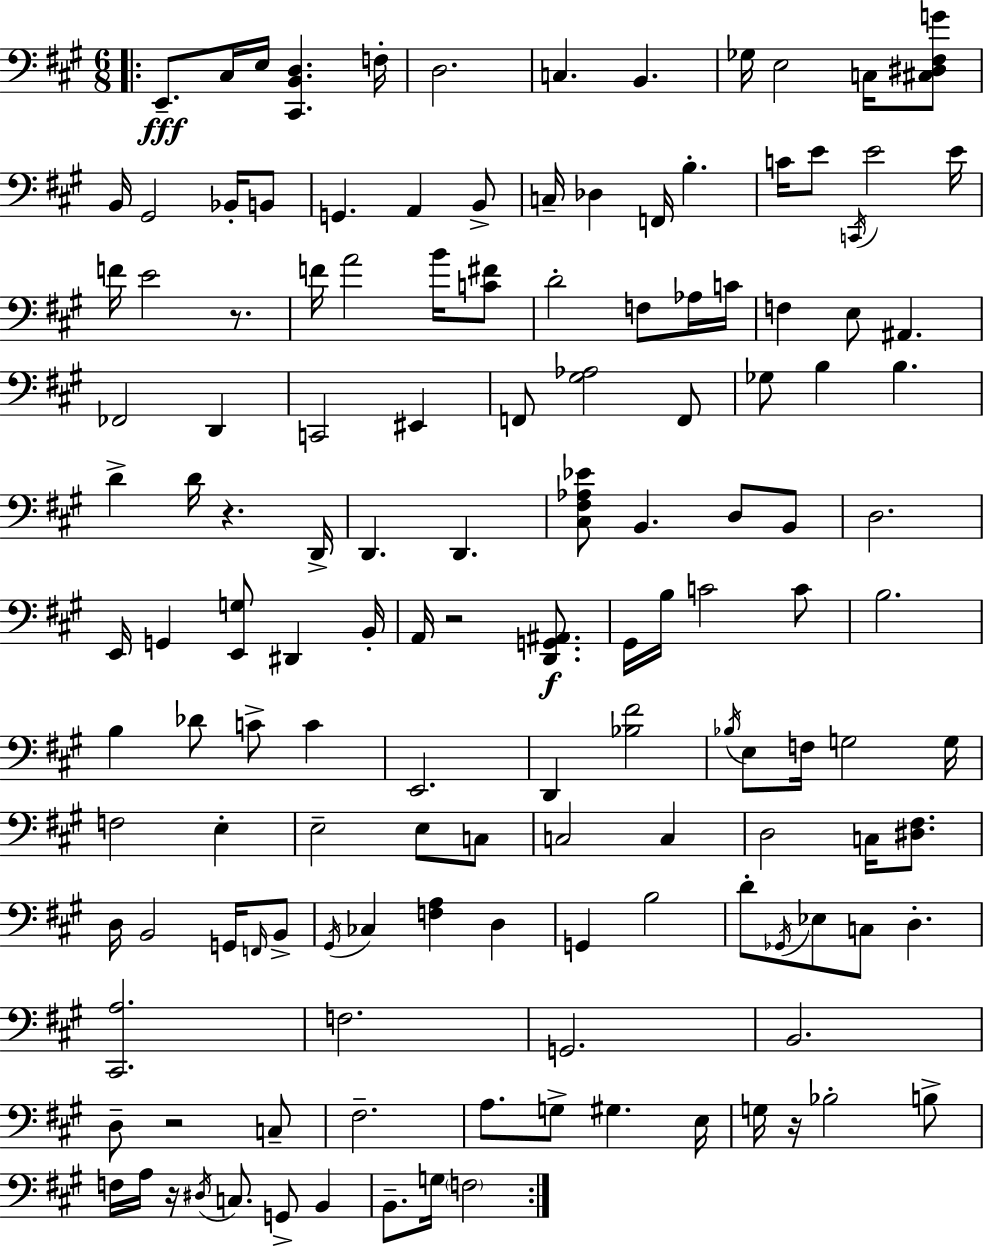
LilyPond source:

{
  \clef bass
  \numericTimeSignature
  \time 6/8
  \key a \major
  \repeat volta 2 { \bar ".|:" e,8.--\fff cis16 e16 <cis, b, d>4. f16-. | d2. | c4. b,4. | ges16 e2 c16 <cis dis fis g'>8 | \break b,16 gis,2 bes,16-. b,8 | g,4. a,4 b,8-> | c16-- des4 f,16 b4.-. | c'16 e'8 \acciaccatura { c,16 } e'2 e'16 | \break f'16 e'2 r8. | f'16 a'2 b'16 <c' fis'>8 | d'2-. f8 aes16 c'16 | f4 e8 ais,4. | \break fes,2 d,4 | c,2 eis,4 | f,8 <gis aes>2 f,8 | ges8 b4 b4. | \break d'4-> d'16 r4. d,16-> | d,4. d,4. | <cis fis aes ees'>8 b,4. d8 b,8 | d2. | \break e,16 g,4 <e, g>8 dis,4 b,16-. | a,16 r2 <d, g, ais,>8.\f | gis,16 b16 c'2 c'8 | b2. | \break b4 des'8 c'8-> c'4 | e,2. | d,4 <bes fis'>2 | \acciaccatura { bes16 } e8 f16 g2 g16 | \break f2 e4-. | e2-- e8 c8 | c2 c4 | d2 c16 <dis fis>8. | \break d16 b,2 g,16 \grace { f,16 } b,8-> | \acciaccatura { gis,16 } ces4 <f a>4 d4 | g,4 b2 | d'8-. \acciaccatura { ges,16 } ees8 c8 d4.-. | \break <cis, a>2. | f2. | g,2. | b,2. | \break d8-- r2 c8-- | fis2.-- | a8. g8-> gis4. e16 | g16 r16 bes2-. b8-> | \break f16 a16 r16 \acciaccatura { dis16 } c8. g,8-> b,4 | b,8.-- g16 \parenthesize f2 | }
}